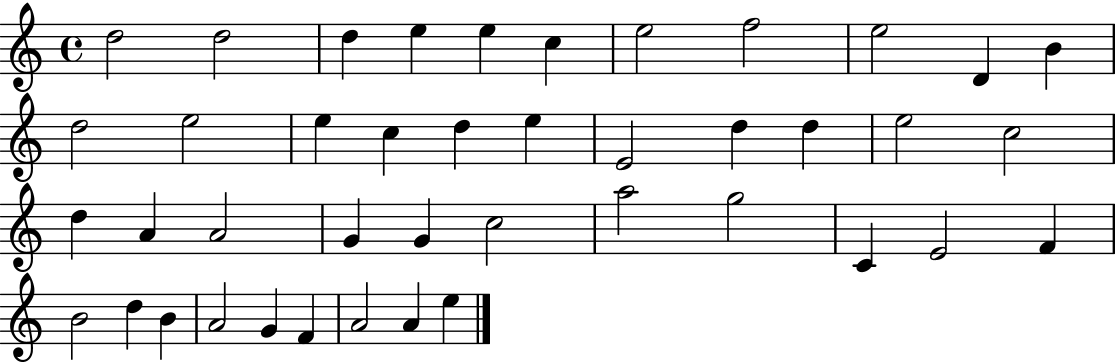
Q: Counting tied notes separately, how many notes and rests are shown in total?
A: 42